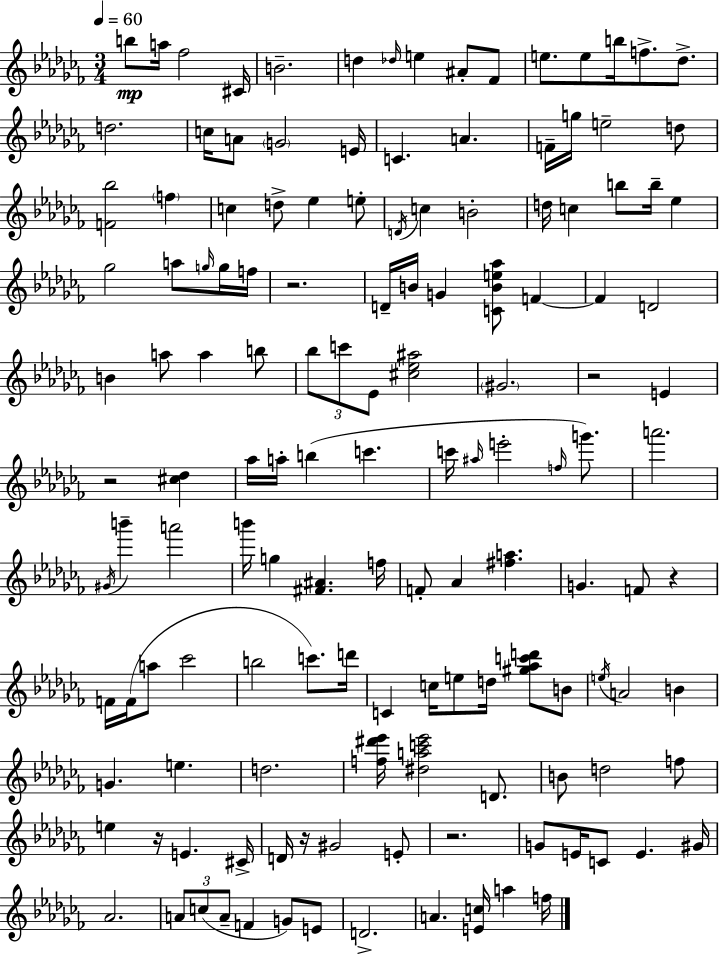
X:1
T:
M:3/4
L:1/8
Q:1/4=60
K:Abm
!mp!=b =a/2 f4 ^C/2 | !tenuto!=B6 | =d2 {_d/2} =e2 .^A F | =e3/2 =e =b/2 !accent!=f3/2 !accent!d3/2 |
=d6 | =c/2 =A =G4 =E/2 | =C3 =A3 | !tenuto!=F/2 =g/2 !tenuto!=e4 =d |
[=Fb]4 =f2 | =c2 !accent!=d e2 .=e | {/=D/2} =c2 .=B4 | =d/2 =c2 =b !tenuto!=b/2 e2 |
g4 =a {=g/2} =g/2 =f/2 | z6 | !tenuto!=D/2 =B/2 =G2 [=C=B=ea] =F2- | =F2 =D4 |
=B2 =a =a2 =b | (3b =c' E [^ce^a]4 | ^G6 | z4 =E2 |
z4 [^cd]2 | a/2 .=a/2 (=b2 =c'3 | =c'/2 {^a/2} .=e'4 {=f/2} =g'3/2) | =a'6 |
{/^G/2} !tenuto!=b'2 =a'4 | =b'/2 =g2 [^F^A]3 =f/2 | .=F A2 [^f=a]3 | =G3 =F z2 |
=F/2 (=F/2 =a c'4 | =b4 =c'3/2) =d'/2 | =C2 =c/2 =e =d/2 [^ga=c'=d'] =B | {/=e/2} =A4 =B2 |
=G3 =e3 | =d6 | [=f^d'e']/2 [^d=a=c'e']4 =D3/2 | =B =d4 =f |
=e2 z/2 =E3 !accent!^C/2 | =D/2 z/2 ^G4 .=E | z6 | =G =E/2 =C =E3 ^G/2 |
A6 | (3=A (=c !tenuto!=A =F2 =G) =E | !accent!=D6 | =A3 [=E=c]/2 =a2 =f/2 |]